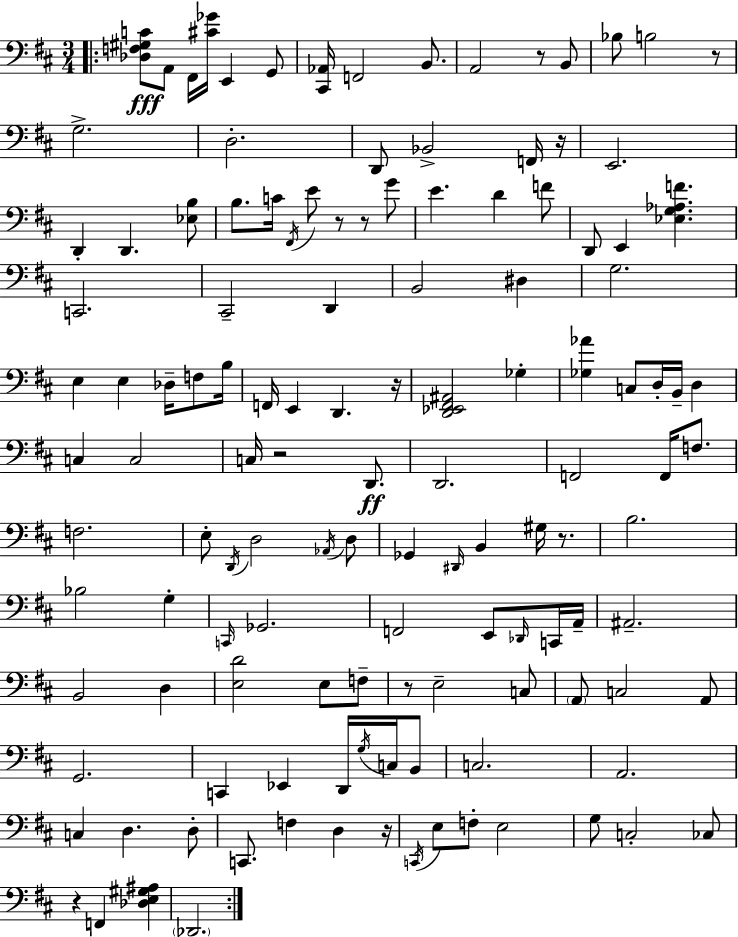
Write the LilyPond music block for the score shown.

{
  \clef bass
  \numericTimeSignature
  \time 3/4
  \key d \major
  \repeat volta 2 { \bar ".|:" <des f gis c'>8\fff a,8 fis,16 <cis' ges'>16 e,4 g,8 | <cis, aes,>16 f,2 b,8. | a,2 r8 b,8 | bes8 b2 r8 | \break g2.-> | d2.-. | d,8 bes,2-> f,16 r16 | e,2. | \break d,4-. d,4. <ees b>8 | b8. c'16 \acciaccatura { fis,16 } e'8 r8 r8 g'8 | e'4. d'4 f'8 | d,8 e,4 <ees g aes f'>4. | \break c,2. | cis,2-- d,4 | b,2 dis4 | g2. | \break e4 e4 des16-- f8 b16 | f,16 e,4 d,4. r16 | <d, ees, fis, ais,>2 ges4-. | <ges aes'>4 c8 d16-. b,16-- d4 | \break c4 c2 | c16 r2 d,8.\ff | d,2. | f,2 f,16 f8. | \break f2. | e8-. \acciaccatura { d,16 } d2 \acciaccatura { aes,16 } d8 | ges,4 \grace { dis,16 } b,4 gis16 r8. | b2. | \break bes2 g4-. | \grace { c,16 } ges,2. | f,2 e,8 \grace { des,16 } c,16 a,16-- | ais,2.-- | \break b,2 d4 | <e d'>2 e8 f8-- | r8 e2-- c8 | \parenthesize a,8 c2 a,8 | \break g,2. | c,4 ees,4 d,16 \acciaccatura { g16 } c16 b,8 | c2. | a,2. | \break c4 d4. d8-. | c,8. f4 d4 r16 | \acciaccatura { c,16 } e8 f8-. e2 | g8 c2-. ces8 | \break r4 f,4 <des e gis ais>4 | \parenthesize des,2. | }
}